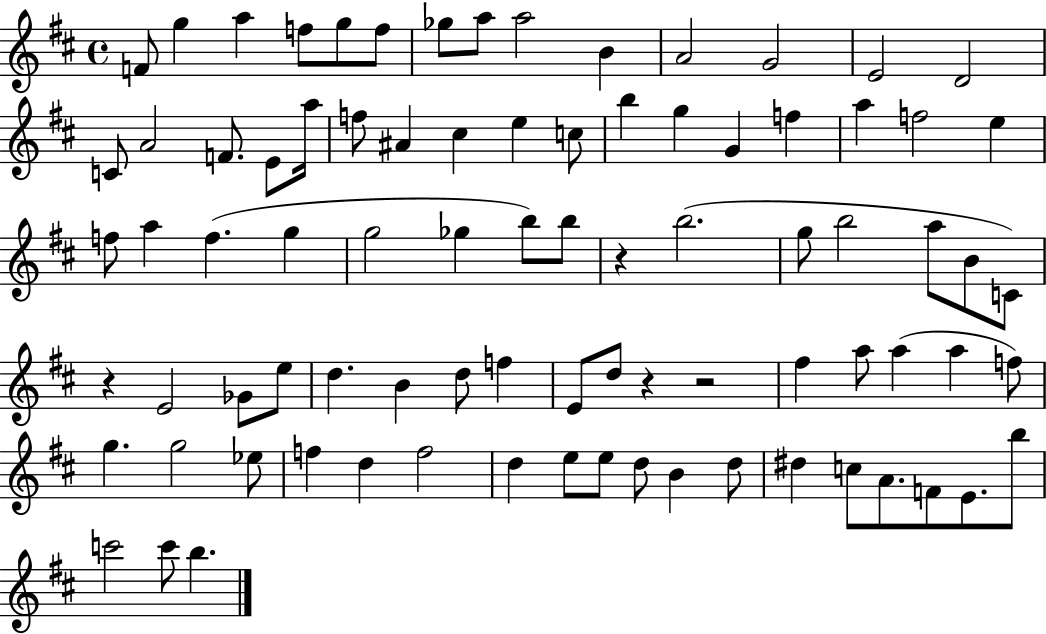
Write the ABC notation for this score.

X:1
T:
M:C
L:1/8
K:D
=F g2 a2 =f g =f | _g a a4 B2 | A4 G4 | E4 D4 |
=C A4 =F3/2 E a/2 | =f ^A2 c2 e2 =c | b2 g2 G2 =f2 | a2 =f4 e2 |
=f a2 (=f3 g2 | g4 _g2 b) b | z2 (b6 | g b4 a B =C) |
z2 E4 _G e | d3 B2 d =f2 | E d z2 z4 | f2 a (a2 a2 =f) |
g3 g4 _e | =f2 d2 =f4 | d2 e e d B2 d | ^d2 =c A3/2 =F E3/2 b |
=c'4 =c' b3 |]